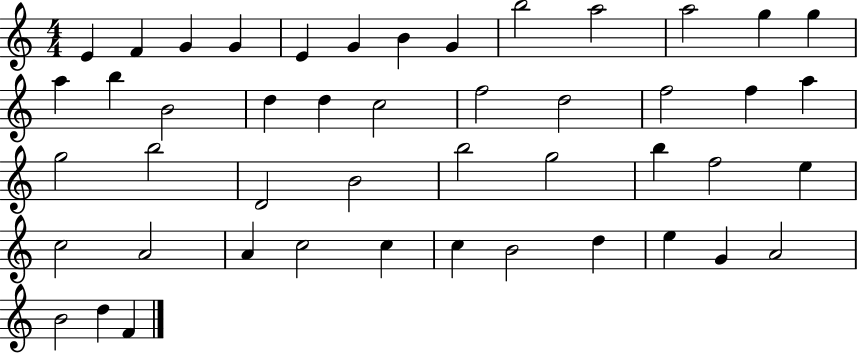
X:1
T:
M:4/4
L:1/8
K:C
E2 F2 G2 G2 | E2 G2 B2 G2 | b4 a4 | a4 g2 g2 |
a2 b2 B4 | d2 d2 c4 | f4 d4 | f4 f2 a2 |
g4 b4 | D4 B4 | b4 g4 | b2 f4 e2 |
c4 A4 | A2 c4 c2 | c2 B4 d2 | e2 G2 A4 |
B4 d2 F2 |]